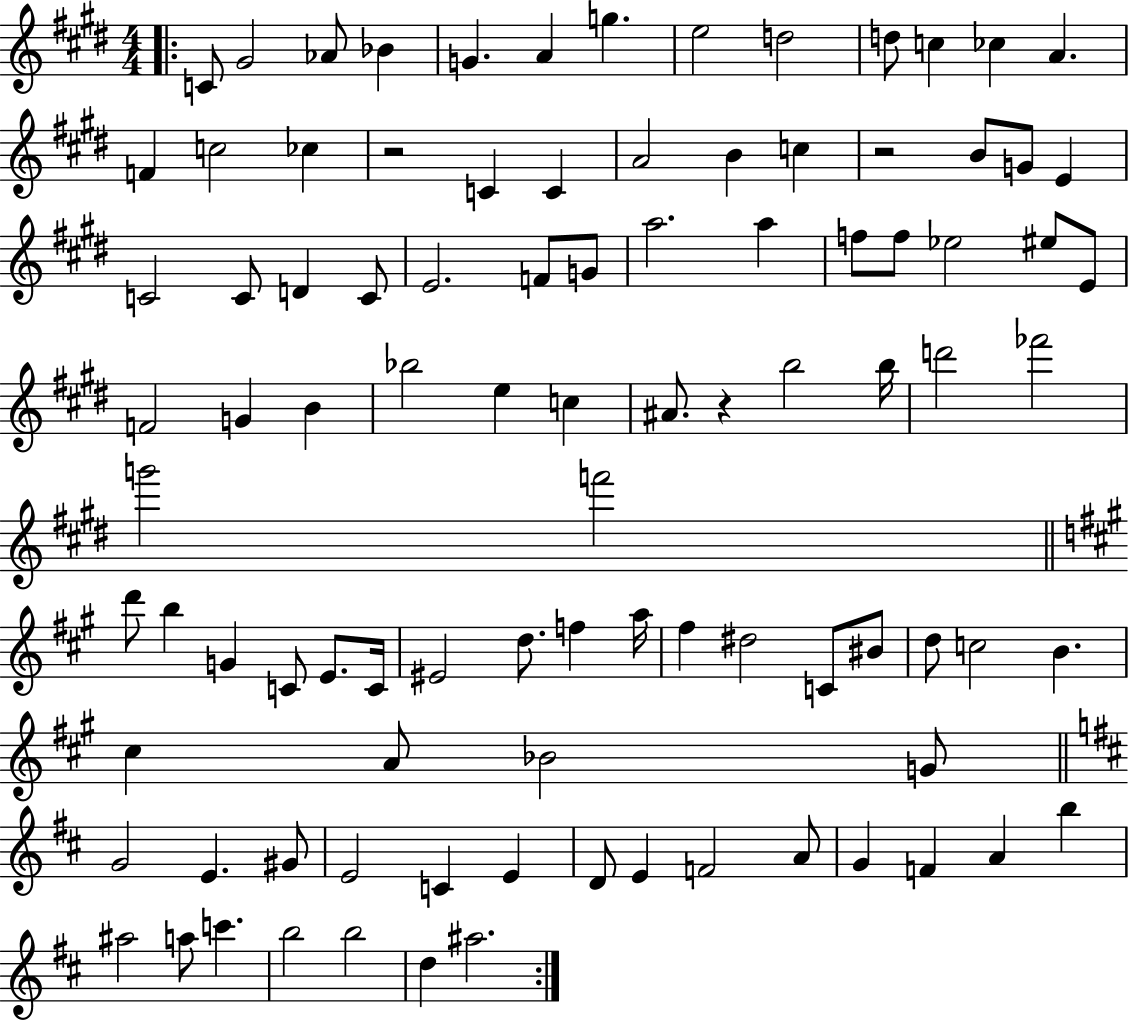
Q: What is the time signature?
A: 4/4